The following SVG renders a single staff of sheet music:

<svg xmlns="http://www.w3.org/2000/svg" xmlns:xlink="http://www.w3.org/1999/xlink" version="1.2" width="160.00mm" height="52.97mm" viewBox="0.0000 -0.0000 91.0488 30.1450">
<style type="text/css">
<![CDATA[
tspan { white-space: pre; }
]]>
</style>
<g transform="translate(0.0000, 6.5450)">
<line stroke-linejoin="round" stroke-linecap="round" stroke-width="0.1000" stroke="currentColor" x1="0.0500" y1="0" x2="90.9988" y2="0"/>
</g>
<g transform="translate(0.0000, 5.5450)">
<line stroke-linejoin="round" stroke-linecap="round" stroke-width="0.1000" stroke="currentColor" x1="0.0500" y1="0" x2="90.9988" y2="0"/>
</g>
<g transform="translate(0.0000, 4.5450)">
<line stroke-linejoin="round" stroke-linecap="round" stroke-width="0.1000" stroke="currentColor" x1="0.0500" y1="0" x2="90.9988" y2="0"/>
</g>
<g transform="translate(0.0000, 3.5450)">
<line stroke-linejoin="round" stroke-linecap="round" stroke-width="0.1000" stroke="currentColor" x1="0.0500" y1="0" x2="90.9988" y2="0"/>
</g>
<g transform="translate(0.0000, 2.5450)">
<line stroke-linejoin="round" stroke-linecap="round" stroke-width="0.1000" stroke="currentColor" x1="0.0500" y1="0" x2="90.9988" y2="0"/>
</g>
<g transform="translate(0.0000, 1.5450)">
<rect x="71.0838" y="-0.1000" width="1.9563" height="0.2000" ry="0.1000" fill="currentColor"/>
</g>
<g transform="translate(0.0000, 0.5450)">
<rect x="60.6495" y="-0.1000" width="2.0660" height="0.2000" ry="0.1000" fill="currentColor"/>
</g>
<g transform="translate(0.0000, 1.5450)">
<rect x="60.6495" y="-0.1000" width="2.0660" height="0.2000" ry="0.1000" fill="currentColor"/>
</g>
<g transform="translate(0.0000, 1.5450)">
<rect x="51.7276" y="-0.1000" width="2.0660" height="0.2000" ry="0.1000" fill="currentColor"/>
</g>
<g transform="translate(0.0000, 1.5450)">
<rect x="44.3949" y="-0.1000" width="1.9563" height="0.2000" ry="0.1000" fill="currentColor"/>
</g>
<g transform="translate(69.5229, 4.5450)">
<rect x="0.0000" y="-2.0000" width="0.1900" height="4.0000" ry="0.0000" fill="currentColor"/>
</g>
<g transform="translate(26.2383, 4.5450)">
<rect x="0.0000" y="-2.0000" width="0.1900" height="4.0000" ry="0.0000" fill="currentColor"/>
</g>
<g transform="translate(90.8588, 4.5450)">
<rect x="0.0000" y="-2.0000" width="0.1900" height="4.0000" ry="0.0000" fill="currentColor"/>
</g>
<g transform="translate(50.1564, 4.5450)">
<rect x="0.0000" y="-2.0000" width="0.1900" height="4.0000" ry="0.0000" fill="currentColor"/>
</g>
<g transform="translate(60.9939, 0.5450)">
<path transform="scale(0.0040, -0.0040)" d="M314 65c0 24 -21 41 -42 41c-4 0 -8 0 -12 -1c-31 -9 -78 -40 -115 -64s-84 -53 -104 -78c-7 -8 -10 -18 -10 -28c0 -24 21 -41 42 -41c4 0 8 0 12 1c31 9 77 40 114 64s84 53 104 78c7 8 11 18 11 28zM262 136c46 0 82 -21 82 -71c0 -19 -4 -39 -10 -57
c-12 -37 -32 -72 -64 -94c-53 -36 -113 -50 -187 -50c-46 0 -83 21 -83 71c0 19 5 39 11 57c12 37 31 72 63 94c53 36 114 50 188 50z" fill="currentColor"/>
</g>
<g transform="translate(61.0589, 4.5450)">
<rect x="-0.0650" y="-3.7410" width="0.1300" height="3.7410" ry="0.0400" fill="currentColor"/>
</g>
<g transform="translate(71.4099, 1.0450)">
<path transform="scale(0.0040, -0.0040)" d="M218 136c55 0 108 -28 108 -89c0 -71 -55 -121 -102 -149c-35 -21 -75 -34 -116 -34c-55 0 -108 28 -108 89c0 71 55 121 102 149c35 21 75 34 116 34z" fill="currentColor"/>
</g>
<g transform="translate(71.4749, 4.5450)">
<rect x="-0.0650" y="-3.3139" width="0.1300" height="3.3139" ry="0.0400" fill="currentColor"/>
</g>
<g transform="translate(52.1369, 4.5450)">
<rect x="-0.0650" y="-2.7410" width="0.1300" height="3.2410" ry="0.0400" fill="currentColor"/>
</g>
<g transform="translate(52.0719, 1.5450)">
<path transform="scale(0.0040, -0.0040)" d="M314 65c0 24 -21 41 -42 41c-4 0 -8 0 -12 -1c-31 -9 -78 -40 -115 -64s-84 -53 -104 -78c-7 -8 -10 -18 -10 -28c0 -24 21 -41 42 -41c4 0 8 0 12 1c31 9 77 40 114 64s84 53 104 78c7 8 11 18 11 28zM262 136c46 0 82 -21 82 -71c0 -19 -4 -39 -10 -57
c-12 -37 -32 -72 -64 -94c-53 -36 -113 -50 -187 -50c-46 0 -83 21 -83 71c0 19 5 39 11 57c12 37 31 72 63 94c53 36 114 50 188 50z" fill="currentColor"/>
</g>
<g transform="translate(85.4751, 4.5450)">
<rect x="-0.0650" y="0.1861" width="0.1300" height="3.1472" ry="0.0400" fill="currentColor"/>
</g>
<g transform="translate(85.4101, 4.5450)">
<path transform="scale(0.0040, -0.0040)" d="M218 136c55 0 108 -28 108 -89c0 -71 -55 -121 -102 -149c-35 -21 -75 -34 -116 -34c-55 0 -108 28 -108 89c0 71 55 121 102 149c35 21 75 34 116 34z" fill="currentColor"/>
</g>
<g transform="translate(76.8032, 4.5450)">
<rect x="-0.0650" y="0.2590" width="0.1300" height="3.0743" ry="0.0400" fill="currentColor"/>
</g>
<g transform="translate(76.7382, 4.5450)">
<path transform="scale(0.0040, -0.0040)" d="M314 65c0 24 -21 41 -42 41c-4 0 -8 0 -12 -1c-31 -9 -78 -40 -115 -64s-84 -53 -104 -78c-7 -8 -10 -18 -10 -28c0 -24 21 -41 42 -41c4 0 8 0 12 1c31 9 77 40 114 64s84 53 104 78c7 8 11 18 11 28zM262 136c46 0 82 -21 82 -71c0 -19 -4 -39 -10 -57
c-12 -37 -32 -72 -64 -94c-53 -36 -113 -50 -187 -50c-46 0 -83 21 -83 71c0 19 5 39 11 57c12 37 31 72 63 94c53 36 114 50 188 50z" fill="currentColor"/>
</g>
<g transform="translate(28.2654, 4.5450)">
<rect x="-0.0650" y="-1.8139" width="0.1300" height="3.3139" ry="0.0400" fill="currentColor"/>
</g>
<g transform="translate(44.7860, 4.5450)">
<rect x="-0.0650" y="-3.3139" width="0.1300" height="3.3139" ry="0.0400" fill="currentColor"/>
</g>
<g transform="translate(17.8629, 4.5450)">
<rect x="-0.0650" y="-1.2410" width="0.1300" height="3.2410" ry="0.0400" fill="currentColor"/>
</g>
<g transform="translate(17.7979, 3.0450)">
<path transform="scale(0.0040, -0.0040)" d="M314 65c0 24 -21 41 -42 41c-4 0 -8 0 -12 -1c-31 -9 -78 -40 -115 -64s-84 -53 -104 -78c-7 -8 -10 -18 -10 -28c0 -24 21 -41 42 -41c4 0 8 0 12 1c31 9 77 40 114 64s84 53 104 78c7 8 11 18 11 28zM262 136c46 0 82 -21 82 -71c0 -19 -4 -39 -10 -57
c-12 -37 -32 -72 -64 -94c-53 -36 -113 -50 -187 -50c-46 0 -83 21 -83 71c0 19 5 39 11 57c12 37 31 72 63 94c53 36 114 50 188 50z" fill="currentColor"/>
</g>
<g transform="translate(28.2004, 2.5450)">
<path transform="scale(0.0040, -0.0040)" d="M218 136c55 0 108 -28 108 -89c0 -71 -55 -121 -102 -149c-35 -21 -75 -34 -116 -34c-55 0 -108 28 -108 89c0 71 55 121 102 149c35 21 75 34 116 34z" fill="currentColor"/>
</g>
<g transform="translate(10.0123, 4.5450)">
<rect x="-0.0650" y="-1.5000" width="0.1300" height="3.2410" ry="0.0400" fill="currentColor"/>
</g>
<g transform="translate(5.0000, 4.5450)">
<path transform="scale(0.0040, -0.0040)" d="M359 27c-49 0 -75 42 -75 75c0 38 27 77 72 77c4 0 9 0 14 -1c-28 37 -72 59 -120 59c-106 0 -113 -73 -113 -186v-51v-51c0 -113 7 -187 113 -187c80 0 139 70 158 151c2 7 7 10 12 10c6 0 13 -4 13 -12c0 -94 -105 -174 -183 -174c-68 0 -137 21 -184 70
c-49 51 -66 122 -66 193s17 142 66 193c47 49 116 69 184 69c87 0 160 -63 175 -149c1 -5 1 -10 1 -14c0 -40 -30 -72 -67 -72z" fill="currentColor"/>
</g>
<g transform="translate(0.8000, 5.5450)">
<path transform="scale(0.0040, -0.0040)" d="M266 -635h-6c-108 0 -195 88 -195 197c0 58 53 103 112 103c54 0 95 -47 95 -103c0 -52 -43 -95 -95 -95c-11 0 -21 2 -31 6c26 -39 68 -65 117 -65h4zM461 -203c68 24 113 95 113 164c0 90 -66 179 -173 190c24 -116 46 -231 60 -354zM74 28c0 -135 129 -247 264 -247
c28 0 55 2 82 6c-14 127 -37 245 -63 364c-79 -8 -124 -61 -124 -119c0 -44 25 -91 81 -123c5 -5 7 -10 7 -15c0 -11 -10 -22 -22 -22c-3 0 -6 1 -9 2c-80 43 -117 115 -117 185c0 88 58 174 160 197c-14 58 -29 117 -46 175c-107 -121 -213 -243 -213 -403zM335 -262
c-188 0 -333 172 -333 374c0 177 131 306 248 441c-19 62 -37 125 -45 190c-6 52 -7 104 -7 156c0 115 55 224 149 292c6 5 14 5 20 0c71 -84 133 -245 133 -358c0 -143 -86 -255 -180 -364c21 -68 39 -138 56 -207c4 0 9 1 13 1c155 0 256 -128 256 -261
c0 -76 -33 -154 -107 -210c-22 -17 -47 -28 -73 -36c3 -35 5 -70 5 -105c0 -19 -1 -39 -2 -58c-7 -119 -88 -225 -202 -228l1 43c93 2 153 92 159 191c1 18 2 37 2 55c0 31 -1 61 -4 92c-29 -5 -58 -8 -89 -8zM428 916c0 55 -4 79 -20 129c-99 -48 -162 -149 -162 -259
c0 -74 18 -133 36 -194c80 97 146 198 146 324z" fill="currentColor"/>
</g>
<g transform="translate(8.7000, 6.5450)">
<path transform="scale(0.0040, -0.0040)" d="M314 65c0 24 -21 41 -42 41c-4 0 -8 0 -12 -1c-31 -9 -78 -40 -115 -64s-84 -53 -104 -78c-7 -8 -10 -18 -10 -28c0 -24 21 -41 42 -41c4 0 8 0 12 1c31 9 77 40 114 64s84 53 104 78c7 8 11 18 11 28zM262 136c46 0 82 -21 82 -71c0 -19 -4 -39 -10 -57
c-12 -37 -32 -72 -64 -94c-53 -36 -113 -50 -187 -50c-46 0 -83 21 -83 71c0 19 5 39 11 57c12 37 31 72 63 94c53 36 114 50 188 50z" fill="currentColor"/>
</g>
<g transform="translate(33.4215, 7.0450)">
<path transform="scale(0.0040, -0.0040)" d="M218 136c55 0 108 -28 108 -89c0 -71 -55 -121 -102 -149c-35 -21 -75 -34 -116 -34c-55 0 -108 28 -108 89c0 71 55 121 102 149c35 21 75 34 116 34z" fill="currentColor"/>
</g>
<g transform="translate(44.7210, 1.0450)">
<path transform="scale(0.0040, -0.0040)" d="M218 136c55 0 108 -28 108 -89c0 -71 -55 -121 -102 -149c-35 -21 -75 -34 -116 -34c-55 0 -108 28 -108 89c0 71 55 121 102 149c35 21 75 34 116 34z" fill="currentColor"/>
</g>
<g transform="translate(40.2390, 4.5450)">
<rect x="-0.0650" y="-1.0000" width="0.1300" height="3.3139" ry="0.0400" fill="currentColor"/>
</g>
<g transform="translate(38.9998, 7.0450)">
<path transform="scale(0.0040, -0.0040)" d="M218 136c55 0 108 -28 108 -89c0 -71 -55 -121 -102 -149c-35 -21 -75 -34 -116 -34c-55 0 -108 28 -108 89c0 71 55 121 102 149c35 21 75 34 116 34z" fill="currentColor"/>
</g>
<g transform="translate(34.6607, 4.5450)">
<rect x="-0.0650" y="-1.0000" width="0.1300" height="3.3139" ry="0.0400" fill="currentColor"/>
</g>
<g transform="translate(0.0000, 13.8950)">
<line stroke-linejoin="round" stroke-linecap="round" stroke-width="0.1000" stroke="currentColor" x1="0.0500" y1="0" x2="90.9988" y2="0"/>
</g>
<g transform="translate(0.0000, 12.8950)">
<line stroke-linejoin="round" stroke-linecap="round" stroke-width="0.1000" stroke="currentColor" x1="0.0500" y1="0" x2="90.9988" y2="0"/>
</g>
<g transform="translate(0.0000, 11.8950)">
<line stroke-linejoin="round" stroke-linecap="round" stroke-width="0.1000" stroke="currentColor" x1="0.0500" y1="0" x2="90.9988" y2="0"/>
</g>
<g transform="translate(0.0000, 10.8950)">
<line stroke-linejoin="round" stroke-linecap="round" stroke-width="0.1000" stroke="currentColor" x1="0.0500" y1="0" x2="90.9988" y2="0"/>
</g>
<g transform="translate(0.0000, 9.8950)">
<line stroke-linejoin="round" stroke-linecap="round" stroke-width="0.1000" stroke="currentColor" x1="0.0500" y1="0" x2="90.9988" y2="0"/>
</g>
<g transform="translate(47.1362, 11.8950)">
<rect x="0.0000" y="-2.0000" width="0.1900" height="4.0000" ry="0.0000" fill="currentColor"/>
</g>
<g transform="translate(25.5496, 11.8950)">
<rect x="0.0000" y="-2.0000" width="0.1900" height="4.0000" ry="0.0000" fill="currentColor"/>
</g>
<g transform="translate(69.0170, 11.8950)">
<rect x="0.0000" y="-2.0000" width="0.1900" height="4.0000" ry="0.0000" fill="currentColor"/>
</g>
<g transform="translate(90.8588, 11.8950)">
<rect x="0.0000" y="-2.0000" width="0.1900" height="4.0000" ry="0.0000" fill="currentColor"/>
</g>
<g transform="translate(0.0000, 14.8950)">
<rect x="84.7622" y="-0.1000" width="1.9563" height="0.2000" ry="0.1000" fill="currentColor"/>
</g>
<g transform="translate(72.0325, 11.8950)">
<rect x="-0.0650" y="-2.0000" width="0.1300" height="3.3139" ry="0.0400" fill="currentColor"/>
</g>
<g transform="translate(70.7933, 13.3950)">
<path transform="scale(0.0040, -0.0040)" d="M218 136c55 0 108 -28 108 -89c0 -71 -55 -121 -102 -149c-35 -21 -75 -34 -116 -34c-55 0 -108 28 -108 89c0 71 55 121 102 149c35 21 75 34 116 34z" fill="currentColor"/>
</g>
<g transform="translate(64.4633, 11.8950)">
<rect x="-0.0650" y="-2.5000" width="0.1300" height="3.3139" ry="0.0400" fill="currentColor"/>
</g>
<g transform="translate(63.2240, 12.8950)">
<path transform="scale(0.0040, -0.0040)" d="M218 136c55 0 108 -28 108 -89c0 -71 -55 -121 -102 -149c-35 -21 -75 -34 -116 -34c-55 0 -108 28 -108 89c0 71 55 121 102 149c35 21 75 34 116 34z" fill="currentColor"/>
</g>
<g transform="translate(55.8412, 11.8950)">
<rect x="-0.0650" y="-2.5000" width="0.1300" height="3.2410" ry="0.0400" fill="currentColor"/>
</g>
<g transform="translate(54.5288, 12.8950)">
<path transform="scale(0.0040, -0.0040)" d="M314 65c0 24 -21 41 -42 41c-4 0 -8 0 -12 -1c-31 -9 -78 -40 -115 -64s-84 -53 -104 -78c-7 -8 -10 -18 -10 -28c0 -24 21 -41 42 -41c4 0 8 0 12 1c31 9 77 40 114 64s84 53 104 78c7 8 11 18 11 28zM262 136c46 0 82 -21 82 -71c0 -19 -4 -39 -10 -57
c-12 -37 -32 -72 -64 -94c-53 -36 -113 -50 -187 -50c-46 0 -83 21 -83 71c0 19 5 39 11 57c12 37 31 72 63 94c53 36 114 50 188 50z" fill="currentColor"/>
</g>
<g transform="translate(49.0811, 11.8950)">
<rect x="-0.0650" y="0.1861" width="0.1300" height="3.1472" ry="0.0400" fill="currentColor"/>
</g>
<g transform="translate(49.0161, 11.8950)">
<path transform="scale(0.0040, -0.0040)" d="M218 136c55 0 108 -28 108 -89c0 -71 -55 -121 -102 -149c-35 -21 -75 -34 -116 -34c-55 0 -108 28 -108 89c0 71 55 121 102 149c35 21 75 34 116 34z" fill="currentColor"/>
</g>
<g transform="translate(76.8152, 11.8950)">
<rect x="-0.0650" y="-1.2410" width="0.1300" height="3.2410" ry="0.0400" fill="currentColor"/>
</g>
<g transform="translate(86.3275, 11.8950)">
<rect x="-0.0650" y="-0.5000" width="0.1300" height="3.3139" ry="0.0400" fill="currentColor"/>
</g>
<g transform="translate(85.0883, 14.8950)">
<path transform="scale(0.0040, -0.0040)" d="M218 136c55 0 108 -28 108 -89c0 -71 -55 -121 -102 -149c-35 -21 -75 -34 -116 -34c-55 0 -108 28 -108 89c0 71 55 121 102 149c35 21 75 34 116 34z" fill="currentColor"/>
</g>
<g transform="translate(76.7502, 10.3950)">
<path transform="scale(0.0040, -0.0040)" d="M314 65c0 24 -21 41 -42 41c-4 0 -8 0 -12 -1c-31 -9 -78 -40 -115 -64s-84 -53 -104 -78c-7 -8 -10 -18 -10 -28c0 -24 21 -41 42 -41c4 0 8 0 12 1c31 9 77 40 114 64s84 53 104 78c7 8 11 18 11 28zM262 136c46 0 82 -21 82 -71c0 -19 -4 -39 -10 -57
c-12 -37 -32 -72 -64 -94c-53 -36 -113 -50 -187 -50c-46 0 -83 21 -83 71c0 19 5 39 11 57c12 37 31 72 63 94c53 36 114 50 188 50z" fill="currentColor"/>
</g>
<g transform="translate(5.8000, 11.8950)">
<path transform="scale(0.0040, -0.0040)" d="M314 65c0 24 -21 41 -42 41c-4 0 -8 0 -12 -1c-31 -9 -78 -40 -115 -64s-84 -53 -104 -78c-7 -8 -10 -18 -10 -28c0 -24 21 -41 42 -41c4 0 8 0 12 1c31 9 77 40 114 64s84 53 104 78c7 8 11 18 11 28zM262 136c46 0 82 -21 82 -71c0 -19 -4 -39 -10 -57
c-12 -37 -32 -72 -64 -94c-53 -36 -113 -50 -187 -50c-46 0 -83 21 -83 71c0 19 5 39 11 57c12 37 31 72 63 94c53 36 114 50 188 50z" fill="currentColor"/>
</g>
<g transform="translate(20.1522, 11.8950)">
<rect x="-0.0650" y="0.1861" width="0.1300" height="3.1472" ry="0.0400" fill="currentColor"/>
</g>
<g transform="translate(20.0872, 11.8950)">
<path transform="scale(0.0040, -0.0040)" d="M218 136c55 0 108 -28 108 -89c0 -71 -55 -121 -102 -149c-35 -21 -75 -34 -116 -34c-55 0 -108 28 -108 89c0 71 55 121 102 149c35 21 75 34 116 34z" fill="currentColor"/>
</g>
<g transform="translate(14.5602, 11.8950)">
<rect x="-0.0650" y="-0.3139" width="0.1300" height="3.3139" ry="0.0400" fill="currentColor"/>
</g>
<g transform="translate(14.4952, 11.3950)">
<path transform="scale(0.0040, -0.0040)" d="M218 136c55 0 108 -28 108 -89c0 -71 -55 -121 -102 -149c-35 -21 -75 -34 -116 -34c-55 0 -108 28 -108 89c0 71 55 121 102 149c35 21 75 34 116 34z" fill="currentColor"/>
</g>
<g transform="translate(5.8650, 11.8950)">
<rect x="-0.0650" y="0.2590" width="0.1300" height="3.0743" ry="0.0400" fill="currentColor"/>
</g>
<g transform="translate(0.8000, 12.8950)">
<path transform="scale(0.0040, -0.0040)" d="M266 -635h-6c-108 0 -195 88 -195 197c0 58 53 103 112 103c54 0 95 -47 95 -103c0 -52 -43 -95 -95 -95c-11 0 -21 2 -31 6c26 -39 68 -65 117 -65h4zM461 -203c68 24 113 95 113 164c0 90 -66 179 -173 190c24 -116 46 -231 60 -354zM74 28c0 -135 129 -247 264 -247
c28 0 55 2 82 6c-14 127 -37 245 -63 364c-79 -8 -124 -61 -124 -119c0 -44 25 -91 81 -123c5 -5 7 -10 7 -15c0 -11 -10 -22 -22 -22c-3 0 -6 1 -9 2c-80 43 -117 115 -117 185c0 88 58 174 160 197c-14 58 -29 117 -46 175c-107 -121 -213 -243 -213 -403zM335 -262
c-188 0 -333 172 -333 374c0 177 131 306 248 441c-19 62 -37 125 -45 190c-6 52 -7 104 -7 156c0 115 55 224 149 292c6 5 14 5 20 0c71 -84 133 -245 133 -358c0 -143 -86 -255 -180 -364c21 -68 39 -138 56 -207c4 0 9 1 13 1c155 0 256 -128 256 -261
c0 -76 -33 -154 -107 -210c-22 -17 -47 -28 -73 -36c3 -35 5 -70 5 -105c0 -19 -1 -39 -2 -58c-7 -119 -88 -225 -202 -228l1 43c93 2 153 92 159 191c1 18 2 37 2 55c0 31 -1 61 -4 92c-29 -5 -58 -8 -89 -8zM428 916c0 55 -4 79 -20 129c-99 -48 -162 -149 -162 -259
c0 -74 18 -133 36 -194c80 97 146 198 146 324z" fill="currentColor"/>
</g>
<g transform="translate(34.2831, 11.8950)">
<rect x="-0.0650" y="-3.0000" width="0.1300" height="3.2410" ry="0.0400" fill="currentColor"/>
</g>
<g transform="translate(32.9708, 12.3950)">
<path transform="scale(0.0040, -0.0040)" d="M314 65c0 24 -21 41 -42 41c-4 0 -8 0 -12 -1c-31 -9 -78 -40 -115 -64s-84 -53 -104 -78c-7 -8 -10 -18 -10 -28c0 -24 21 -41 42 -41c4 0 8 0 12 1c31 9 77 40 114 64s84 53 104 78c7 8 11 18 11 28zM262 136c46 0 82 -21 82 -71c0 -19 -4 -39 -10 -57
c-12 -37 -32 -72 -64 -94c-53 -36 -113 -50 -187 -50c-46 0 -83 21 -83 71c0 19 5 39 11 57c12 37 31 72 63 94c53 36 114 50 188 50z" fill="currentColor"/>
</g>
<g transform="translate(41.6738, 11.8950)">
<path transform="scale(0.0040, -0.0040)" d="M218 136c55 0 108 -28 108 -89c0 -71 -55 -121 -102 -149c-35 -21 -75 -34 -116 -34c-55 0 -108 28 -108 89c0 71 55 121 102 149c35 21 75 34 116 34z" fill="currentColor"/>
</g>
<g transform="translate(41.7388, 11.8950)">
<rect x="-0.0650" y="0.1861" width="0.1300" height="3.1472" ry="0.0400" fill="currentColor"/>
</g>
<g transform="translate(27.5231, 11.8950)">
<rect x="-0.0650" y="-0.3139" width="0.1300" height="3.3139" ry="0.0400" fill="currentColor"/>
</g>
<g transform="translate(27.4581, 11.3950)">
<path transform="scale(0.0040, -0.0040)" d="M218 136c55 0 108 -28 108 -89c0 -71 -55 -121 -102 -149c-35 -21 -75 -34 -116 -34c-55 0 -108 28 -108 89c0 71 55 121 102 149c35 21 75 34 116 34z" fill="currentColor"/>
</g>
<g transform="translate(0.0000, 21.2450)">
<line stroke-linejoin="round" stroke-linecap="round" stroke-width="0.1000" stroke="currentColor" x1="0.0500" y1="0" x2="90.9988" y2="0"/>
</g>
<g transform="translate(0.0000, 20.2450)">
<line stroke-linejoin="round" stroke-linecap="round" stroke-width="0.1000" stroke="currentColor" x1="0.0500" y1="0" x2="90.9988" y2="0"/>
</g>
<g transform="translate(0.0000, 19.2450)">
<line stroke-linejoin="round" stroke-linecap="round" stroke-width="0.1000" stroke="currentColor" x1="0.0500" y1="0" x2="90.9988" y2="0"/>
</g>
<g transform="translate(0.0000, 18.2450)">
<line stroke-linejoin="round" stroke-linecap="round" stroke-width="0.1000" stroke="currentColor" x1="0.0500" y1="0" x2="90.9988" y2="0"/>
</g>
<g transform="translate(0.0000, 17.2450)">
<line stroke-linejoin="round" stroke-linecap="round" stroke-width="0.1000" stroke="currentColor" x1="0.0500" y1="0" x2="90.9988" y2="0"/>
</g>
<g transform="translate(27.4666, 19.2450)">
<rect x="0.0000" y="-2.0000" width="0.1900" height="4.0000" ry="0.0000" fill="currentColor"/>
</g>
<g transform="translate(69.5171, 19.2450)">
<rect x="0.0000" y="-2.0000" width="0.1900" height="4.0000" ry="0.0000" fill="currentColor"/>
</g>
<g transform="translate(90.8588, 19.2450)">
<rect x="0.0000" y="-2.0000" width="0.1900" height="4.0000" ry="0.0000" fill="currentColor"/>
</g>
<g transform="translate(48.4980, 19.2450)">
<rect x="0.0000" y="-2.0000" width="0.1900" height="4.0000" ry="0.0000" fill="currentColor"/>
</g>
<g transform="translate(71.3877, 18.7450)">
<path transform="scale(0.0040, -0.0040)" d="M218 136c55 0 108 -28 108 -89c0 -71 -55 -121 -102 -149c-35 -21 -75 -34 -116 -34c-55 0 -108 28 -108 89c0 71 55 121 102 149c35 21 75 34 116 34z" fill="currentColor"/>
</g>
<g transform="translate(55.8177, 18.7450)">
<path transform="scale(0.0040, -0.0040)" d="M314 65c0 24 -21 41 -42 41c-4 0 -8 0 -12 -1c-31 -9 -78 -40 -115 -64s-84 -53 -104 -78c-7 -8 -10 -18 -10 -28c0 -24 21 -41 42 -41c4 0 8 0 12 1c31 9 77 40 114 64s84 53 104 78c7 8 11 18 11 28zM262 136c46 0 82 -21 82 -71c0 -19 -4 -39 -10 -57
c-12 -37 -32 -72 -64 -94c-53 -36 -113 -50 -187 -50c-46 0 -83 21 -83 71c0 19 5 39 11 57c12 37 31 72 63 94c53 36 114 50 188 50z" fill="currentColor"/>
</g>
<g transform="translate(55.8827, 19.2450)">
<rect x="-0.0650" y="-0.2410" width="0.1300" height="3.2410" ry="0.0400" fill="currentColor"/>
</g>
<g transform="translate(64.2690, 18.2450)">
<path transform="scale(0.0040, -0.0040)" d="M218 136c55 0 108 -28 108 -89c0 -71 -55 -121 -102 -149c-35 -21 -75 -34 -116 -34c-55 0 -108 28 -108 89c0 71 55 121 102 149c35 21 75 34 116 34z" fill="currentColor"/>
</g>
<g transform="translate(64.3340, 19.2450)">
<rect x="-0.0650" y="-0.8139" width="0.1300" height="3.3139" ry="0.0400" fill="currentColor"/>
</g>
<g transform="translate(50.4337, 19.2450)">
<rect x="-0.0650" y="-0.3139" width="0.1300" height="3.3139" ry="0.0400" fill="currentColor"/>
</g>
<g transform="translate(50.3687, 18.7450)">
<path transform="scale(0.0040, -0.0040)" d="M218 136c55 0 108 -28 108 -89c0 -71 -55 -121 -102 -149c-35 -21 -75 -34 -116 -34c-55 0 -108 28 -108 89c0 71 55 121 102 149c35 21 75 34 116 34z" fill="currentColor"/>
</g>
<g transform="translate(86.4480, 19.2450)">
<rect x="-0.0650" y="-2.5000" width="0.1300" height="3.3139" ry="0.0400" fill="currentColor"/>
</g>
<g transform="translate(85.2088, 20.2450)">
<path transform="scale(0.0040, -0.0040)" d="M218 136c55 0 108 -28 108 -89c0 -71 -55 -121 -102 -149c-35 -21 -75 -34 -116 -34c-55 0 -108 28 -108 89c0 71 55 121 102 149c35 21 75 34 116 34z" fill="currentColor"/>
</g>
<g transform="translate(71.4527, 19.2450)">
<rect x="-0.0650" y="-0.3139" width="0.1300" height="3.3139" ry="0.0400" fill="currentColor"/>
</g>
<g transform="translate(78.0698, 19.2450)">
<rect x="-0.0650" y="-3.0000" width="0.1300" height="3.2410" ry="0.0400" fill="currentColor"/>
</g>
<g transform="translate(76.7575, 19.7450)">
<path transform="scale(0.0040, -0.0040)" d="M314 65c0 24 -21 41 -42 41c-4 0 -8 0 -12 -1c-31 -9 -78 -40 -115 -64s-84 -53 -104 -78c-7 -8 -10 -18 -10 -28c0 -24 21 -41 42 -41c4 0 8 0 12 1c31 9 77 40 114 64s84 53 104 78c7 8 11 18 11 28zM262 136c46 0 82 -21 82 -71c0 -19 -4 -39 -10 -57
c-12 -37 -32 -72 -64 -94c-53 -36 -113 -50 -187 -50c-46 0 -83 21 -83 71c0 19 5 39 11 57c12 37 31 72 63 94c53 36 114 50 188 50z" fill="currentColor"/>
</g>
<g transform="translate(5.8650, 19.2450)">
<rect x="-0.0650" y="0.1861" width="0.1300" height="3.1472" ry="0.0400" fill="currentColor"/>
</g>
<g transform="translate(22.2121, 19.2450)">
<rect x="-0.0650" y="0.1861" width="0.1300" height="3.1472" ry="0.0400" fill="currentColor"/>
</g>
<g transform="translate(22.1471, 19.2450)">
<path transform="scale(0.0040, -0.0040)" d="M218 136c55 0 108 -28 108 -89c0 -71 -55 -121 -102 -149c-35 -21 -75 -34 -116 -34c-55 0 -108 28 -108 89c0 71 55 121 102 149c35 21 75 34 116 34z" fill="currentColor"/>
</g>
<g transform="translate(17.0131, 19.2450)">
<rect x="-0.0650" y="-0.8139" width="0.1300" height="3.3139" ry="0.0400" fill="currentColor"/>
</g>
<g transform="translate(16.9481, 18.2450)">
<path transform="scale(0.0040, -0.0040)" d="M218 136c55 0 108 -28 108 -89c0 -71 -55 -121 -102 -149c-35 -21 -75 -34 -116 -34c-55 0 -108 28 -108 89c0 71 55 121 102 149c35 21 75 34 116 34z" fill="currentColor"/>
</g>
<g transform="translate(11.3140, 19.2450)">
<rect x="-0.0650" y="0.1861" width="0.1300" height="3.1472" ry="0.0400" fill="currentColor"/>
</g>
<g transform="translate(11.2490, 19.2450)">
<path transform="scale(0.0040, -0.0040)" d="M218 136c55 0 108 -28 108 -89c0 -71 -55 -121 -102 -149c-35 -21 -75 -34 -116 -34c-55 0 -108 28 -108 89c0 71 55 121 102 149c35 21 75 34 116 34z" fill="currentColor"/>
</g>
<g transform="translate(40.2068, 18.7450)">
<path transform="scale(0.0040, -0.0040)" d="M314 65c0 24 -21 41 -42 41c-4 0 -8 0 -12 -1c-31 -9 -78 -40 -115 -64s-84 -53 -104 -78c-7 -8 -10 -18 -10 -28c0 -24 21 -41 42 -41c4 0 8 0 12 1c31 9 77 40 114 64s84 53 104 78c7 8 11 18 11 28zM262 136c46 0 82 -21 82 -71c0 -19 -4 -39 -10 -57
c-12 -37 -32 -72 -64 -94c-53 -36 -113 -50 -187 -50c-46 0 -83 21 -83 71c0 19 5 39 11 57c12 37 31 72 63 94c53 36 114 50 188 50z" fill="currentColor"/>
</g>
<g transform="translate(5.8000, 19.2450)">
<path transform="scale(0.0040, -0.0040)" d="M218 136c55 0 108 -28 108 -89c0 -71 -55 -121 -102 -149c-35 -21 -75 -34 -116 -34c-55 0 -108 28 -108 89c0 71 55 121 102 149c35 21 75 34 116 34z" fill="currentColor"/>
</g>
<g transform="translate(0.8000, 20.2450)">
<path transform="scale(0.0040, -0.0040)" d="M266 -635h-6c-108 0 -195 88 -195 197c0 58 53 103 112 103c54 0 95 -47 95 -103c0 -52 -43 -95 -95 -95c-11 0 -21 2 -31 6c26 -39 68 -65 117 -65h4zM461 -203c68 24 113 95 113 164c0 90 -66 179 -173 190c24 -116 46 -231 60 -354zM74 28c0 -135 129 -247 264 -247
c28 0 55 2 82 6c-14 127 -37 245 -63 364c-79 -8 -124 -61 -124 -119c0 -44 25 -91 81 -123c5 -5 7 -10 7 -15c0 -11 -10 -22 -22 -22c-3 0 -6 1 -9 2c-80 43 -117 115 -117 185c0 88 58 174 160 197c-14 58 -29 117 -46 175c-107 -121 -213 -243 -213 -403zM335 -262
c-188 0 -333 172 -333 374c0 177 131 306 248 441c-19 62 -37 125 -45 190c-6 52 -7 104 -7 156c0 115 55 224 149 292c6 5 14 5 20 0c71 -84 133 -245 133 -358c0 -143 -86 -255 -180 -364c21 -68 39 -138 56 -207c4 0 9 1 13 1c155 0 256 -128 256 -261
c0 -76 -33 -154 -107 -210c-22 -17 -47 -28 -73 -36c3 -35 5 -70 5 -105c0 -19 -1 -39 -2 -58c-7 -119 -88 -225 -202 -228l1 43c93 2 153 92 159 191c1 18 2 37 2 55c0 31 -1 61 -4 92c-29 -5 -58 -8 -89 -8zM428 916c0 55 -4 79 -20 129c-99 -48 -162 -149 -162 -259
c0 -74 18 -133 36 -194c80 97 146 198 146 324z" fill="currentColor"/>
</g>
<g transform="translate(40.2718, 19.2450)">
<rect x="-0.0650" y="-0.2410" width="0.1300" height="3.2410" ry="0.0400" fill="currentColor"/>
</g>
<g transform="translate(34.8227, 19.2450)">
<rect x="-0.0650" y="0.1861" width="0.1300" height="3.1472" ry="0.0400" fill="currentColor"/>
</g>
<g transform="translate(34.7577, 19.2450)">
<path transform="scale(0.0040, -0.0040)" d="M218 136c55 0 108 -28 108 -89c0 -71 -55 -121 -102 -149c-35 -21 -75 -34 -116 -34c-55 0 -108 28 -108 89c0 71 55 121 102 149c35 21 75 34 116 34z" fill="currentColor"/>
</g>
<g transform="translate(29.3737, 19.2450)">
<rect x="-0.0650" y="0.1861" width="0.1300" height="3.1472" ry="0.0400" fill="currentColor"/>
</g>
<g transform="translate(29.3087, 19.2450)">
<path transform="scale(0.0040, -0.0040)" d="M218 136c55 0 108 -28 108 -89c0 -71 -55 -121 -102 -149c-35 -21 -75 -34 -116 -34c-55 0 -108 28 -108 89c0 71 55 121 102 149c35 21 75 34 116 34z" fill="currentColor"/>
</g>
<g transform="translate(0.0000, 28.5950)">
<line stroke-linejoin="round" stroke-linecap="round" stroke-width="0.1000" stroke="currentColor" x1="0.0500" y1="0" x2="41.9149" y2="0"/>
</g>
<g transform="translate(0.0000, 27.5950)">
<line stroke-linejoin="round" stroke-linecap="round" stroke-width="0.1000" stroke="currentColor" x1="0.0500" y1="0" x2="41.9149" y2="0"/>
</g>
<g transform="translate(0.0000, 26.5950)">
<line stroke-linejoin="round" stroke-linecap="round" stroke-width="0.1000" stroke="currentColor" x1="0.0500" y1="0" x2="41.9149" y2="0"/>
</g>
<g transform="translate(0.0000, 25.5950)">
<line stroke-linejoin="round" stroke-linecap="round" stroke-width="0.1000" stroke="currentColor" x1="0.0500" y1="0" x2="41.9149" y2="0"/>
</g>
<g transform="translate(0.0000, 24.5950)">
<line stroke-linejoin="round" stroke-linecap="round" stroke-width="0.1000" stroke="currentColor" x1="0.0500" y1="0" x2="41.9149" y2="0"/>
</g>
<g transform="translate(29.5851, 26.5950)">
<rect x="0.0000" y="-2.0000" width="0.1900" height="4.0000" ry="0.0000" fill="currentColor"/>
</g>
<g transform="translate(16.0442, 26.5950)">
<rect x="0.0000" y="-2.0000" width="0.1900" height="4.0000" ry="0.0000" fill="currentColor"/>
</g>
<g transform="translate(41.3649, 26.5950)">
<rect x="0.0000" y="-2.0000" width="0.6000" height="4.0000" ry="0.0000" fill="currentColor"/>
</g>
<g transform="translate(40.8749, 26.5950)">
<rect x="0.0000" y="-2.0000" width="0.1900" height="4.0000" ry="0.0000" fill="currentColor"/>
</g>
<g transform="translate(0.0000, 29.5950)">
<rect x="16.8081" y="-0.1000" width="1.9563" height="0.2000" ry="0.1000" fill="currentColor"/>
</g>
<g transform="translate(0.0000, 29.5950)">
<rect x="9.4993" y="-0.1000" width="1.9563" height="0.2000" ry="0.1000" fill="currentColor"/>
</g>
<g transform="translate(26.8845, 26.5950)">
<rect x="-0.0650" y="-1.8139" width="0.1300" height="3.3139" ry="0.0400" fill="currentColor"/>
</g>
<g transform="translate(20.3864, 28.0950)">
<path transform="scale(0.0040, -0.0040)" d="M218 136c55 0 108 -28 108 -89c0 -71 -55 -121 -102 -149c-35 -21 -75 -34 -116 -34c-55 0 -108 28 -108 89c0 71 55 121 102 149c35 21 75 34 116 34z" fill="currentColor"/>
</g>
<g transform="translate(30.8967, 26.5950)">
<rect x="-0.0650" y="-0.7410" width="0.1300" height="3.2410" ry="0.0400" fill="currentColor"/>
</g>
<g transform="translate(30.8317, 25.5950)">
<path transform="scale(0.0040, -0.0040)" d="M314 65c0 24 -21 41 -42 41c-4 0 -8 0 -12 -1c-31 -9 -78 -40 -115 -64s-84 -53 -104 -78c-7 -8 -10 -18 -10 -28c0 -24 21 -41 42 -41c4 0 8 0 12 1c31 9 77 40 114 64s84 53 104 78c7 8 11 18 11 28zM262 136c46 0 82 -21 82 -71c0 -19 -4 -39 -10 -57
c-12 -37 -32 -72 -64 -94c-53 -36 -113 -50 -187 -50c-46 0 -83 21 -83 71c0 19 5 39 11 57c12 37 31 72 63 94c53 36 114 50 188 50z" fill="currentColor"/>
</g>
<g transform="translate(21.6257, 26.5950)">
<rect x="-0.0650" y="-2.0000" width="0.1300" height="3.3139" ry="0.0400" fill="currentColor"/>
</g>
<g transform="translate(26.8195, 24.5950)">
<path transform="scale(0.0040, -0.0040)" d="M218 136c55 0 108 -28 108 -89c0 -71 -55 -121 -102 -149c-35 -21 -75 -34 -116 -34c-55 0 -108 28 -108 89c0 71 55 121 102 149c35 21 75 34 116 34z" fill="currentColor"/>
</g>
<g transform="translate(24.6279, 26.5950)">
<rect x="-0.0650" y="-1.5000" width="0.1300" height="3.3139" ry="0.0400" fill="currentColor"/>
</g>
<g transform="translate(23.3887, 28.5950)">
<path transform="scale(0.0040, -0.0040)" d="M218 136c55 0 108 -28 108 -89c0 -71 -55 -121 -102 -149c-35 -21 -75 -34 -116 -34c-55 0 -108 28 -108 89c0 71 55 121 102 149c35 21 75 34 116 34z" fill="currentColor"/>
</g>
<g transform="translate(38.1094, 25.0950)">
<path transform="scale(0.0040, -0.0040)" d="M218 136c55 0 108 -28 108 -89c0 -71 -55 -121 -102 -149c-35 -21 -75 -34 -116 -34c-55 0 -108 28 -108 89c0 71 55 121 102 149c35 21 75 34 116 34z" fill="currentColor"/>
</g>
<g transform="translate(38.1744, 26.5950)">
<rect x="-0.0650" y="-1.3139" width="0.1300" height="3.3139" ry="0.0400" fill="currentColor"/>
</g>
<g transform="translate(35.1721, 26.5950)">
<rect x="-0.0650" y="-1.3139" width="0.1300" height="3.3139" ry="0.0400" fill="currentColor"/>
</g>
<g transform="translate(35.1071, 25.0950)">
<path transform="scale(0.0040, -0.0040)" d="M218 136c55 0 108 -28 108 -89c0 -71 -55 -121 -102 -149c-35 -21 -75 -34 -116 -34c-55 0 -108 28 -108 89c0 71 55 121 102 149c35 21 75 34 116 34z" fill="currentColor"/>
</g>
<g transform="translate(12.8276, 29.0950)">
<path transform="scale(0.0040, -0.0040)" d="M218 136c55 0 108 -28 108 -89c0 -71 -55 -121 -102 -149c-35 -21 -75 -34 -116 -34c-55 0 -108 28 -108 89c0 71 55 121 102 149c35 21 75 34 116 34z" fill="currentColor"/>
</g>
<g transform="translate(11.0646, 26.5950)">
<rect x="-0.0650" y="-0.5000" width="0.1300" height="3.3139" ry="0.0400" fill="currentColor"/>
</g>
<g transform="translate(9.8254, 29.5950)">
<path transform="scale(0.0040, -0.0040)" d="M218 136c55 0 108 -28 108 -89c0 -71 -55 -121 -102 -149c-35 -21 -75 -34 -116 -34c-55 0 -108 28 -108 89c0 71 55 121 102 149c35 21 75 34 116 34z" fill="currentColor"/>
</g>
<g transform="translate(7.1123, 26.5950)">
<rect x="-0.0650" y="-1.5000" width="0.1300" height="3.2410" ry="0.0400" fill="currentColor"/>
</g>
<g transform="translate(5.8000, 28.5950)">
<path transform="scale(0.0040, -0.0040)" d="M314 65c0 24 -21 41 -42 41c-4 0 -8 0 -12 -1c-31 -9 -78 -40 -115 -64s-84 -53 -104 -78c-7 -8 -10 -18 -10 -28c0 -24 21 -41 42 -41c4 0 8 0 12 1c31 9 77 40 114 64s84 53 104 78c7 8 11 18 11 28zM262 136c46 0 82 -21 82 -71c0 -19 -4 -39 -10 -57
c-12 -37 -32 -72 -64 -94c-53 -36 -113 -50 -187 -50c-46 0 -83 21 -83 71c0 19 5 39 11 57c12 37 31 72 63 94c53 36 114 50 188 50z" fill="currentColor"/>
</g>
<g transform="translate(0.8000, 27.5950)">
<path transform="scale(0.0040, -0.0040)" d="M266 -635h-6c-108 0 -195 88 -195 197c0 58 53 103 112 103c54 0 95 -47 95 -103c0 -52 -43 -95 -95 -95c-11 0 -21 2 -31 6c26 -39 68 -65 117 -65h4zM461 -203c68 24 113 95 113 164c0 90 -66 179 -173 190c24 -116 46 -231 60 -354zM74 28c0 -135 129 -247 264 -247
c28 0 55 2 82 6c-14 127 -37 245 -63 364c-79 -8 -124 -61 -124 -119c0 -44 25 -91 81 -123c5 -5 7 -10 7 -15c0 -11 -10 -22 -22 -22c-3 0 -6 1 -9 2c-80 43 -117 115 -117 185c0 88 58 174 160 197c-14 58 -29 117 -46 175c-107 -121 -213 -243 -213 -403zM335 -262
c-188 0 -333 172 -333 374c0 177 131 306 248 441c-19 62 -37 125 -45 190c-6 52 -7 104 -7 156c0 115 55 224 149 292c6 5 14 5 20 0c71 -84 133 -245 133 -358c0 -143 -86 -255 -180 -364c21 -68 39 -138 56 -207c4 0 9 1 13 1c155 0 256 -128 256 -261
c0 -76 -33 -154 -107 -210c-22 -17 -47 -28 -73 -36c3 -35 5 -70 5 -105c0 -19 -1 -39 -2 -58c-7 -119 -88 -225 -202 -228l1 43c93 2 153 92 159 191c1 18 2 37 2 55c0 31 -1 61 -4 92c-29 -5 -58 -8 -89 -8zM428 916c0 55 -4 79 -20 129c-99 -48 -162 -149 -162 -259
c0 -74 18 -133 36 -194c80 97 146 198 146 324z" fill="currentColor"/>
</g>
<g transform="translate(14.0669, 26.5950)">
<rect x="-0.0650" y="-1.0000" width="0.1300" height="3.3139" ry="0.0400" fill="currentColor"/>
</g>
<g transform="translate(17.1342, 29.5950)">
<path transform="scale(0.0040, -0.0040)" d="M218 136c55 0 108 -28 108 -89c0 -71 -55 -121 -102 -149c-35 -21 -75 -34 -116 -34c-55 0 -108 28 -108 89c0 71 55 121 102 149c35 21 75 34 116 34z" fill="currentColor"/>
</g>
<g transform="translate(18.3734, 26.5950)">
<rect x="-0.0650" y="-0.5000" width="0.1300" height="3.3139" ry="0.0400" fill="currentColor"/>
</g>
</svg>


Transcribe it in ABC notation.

X:1
T:
M:C
L:1/8
K:C
E4 e4 | f2 D2 D2 b2 | a4 c'4 | b2 B4 B2 |
B4 c2 B2 | c2 A4 B2 | B2 G4 G2 | F2 e4 C2 |
B2 B2 d2 B2 | B2 B2 c4 | c2 c4 d2 | c2 A4 G2 |
E4 C2 D2 | C2 F2 E2 f2 | d4 e2 e2 |]